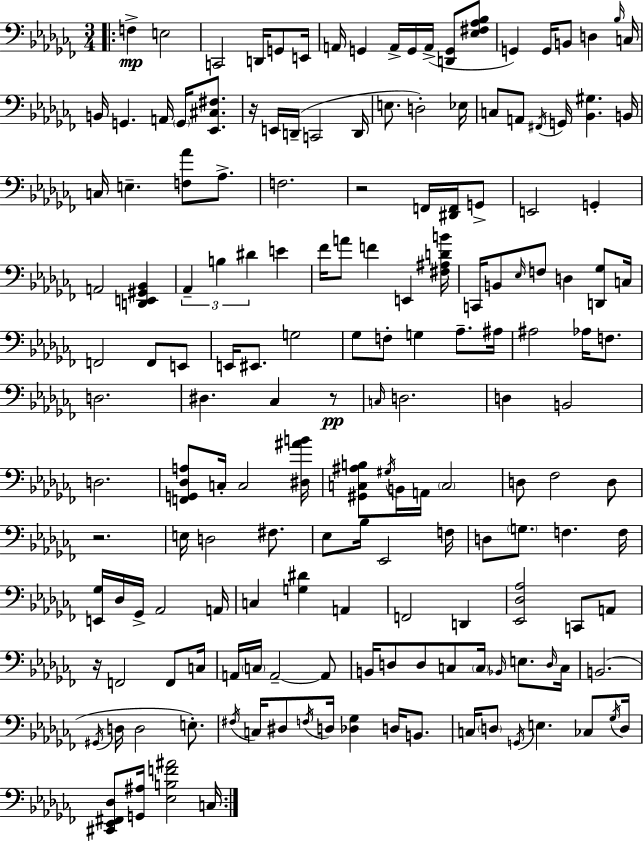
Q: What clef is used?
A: bass